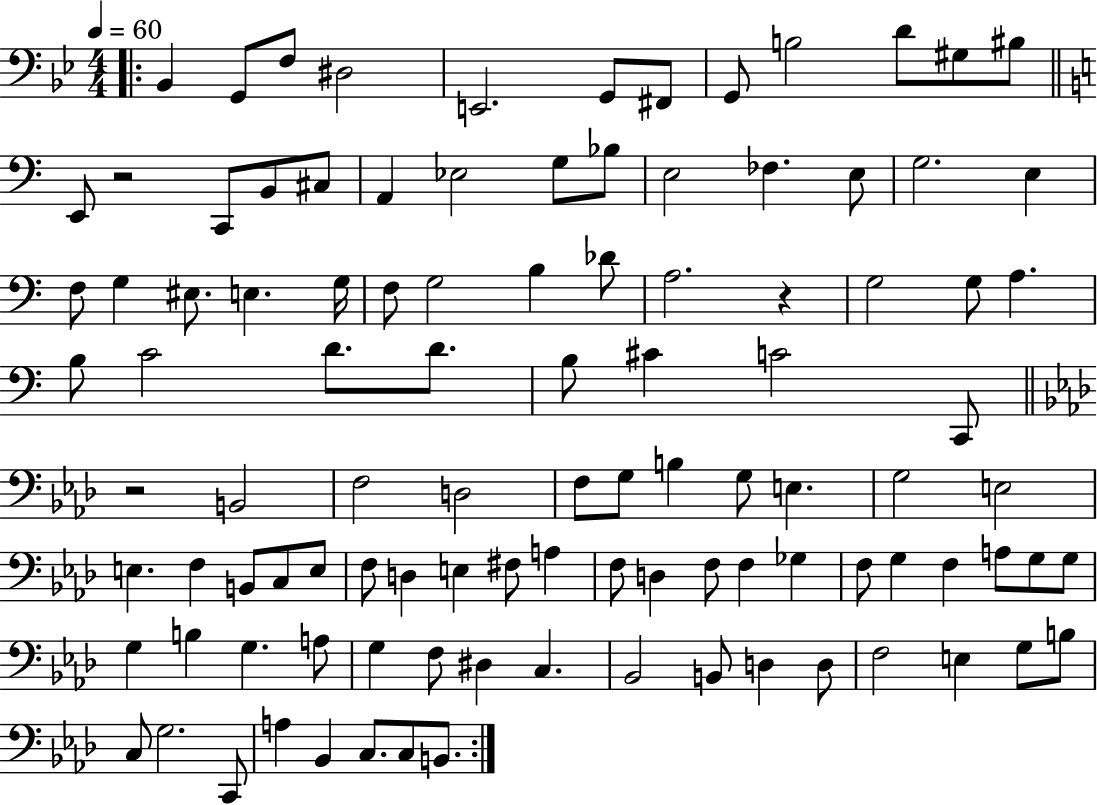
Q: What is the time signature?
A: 4/4